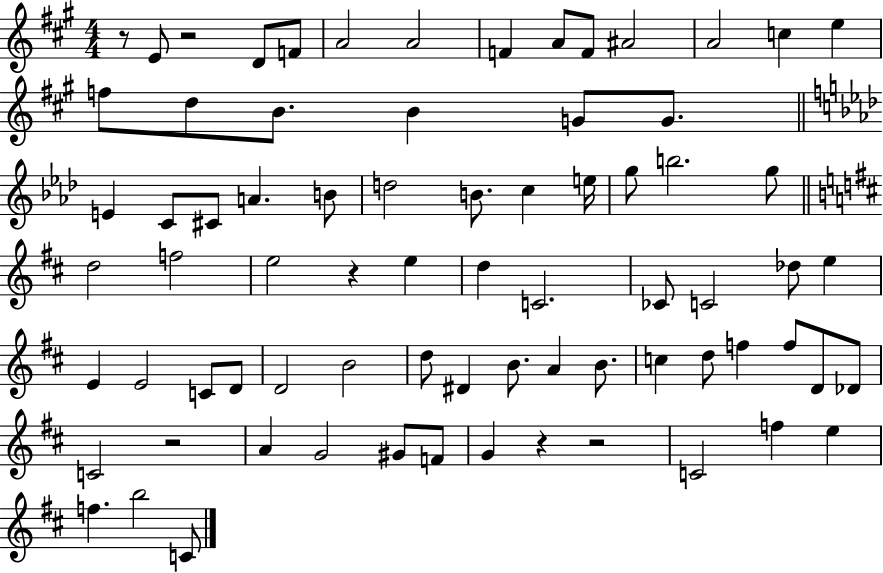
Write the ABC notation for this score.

X:1
T:
M:4/4
L:1/8
K:A
z E z4 D =F | A4 A4 | =F2 A =F ^A4 | A4 =c2 e2 |
=f d B3/2 B2 =G =G3/2 ||
K:Fm
=E2 C ^C =A3 =B | =d4 =B3/2 c2 =e/2 | g =b6 g ||
K:D
d4 =f4 | e4 z2 e2 | d2 =C6 | _C =C4 _d e2 |
E2 E4 =C D | D4 B4 | d ^D2 B3/2 A2 B3/2 | =c2 d =f2 =f D _D |
=C4 z4 | A2 G4 ^G =F | G2 z2 z4 | =C4 =f2 e2 |
=f3 b4 =C |]